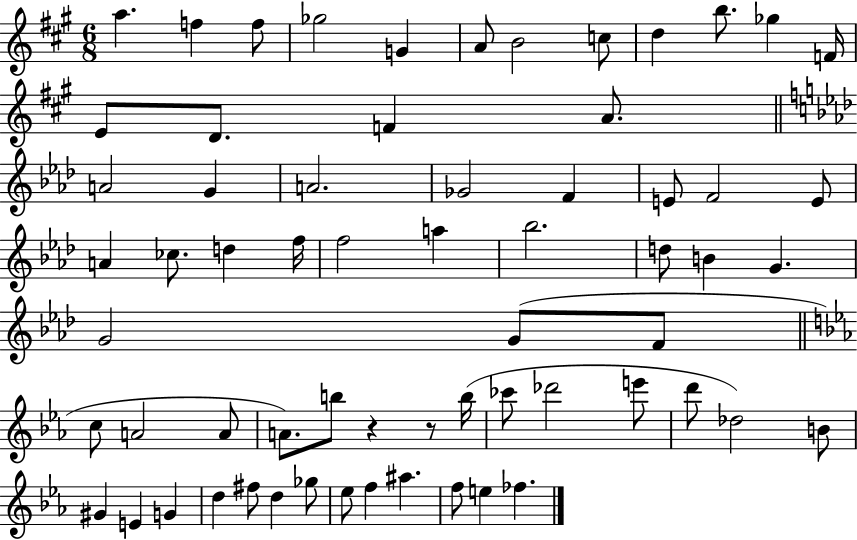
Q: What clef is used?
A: treble